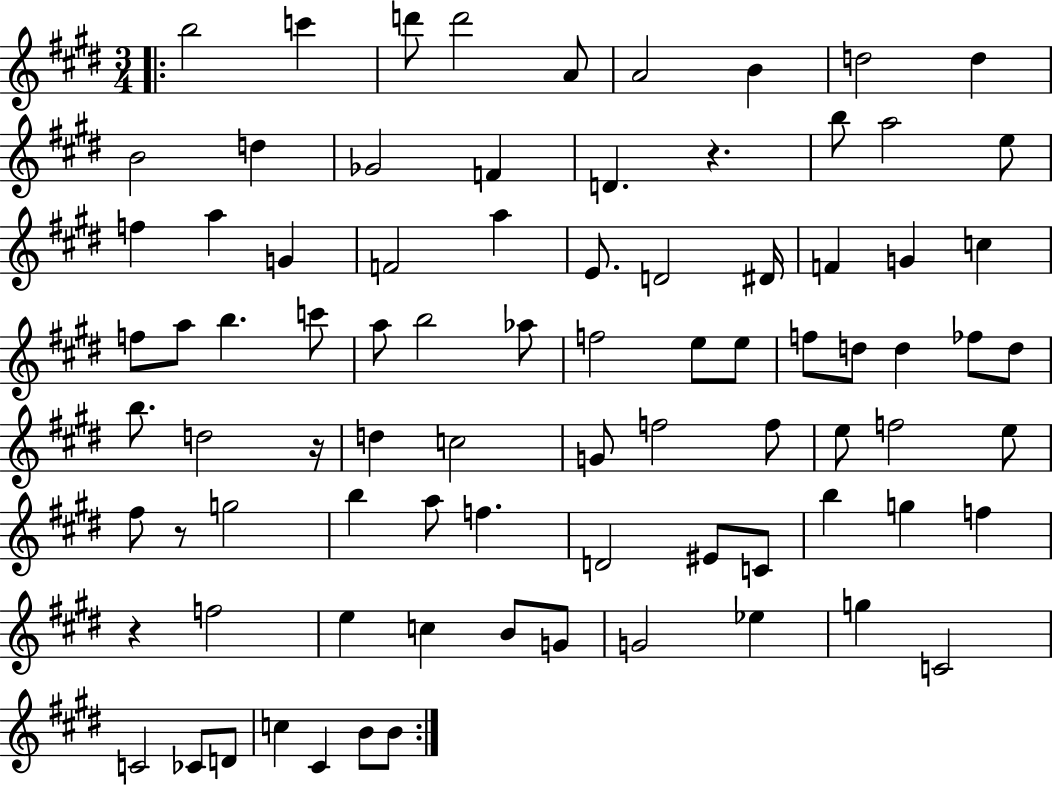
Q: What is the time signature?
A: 3/4